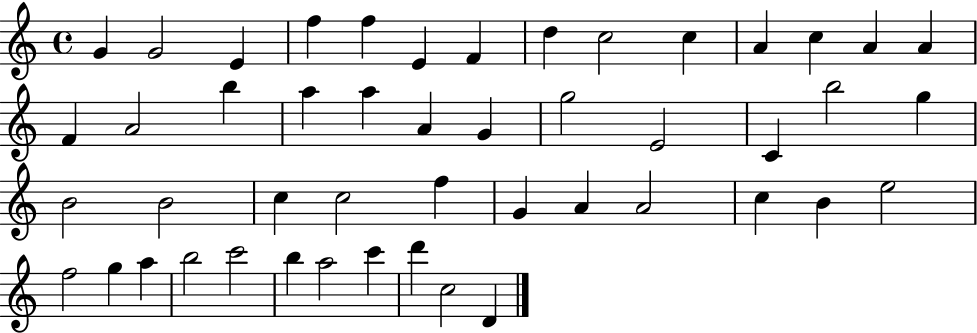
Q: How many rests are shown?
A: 0